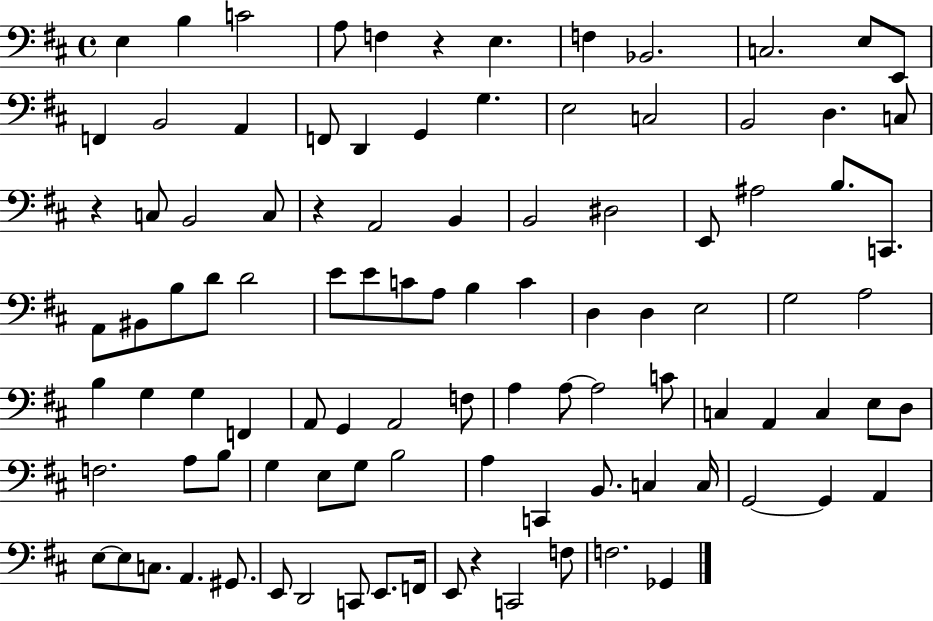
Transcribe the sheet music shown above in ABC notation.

X:1
T:
M:C
L:1/8
K:D clef=bass
E,2 B,2 =C4 | A, =F,2 z2 E,3 | =F,2 _B,,6 | =C,6 E, E,, |
=F,,2 B,,4 A,,2 | =F,, D,,2 G,,2 G,3 | E,4 =C,4 | B,,4 D,3 =C, |
z2 =C, B,,4 =C, | z2 A,,4 B,,2 | B,,4 ^D,4 | E,, ^A,4 B,3/2 =C,,3/2 |
A,, ^B,, =B, D D4 | E E =C A, B,2 =C2 | D,2 D,2 E,4 | G,4 A,4 |
B,2 G,2 G,2 =F,,2 | A,, G,,2 A,,4 =F, | A,2 A,- A,4 =C | =C,2 A,,2 =C,2 E, D, |
=F,6 A, B, | G,2 E, G, B,4 | A,2 =C,,2 B,,3/2 =C,2 =C,/2 | G,,4- G,,2 A,,2 |
E,- E, =C,3/2 A,,3 ^G,,3/2 | E,, D,,4 =C,, E,,3/2 =F,,/2 | E,, z2 =C,,4 =F, | =F,6 _G,,2 |]